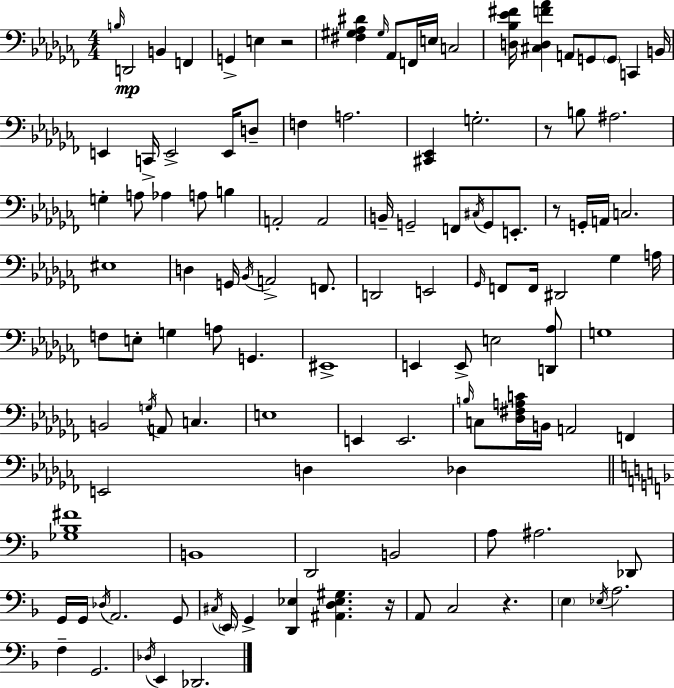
{B3/s} D2/h B2/q F2/q G2/q E3/q R/h [F#3,G#3,Ab3,D#4]/q {G#3/s} Ab2/e F2/s E3/s C3/h [D3,Bb3,Eb4,F#4]/s [C#3,D3,F4,Ab4]/q A2/e G2/e G2/e C2/q B2/s E2/q C2/s E2/h E2/s D3/e F3/q A3/h. [C#2,Eb2]/q G3/h. R/e B3/e A#3/h. G3/q A3/e Ab3/q A3/e B3/q A2/h A2/h B2/s G2/h F2/e {C#3/s} G2/e E2/e. R/e G2/s A2/s C3/h. E#3/w D3/q G2/s {Bb2/s} A2/h F2/e. D2/h E2/h {Gb2/s} F2/e F2/s D#2/h Gb3/q A3/s F3/e E3/e G3/q A3/e G2/q. E#2/w E2/q E2/e E3/h [D2,Ab3]/e G3/w B2/h {G3/s} A2/e C3/q. E3/w E2/q E2/h. {B3/s} C3/e [Db3,F#3,A3,C4]/s B2/s A2/h F2/q E2/h D3/q Db3/q [Gb3,Bb3,F#4]/w B2/w D2/h B2/h A3/e A#3/h. Db2/e G2/s G2/s {Db3/s} A2/h. G2/e {C#3/s} E2/s G2/q [D2,Eb3]/q [A#2,D3,Eb3,G#3]/q. R/s A2/e C3/h R/q. E3/q {Eb3/s} A3/h. F3/q G2/h. {Db3/s} E2/q Db2/h.